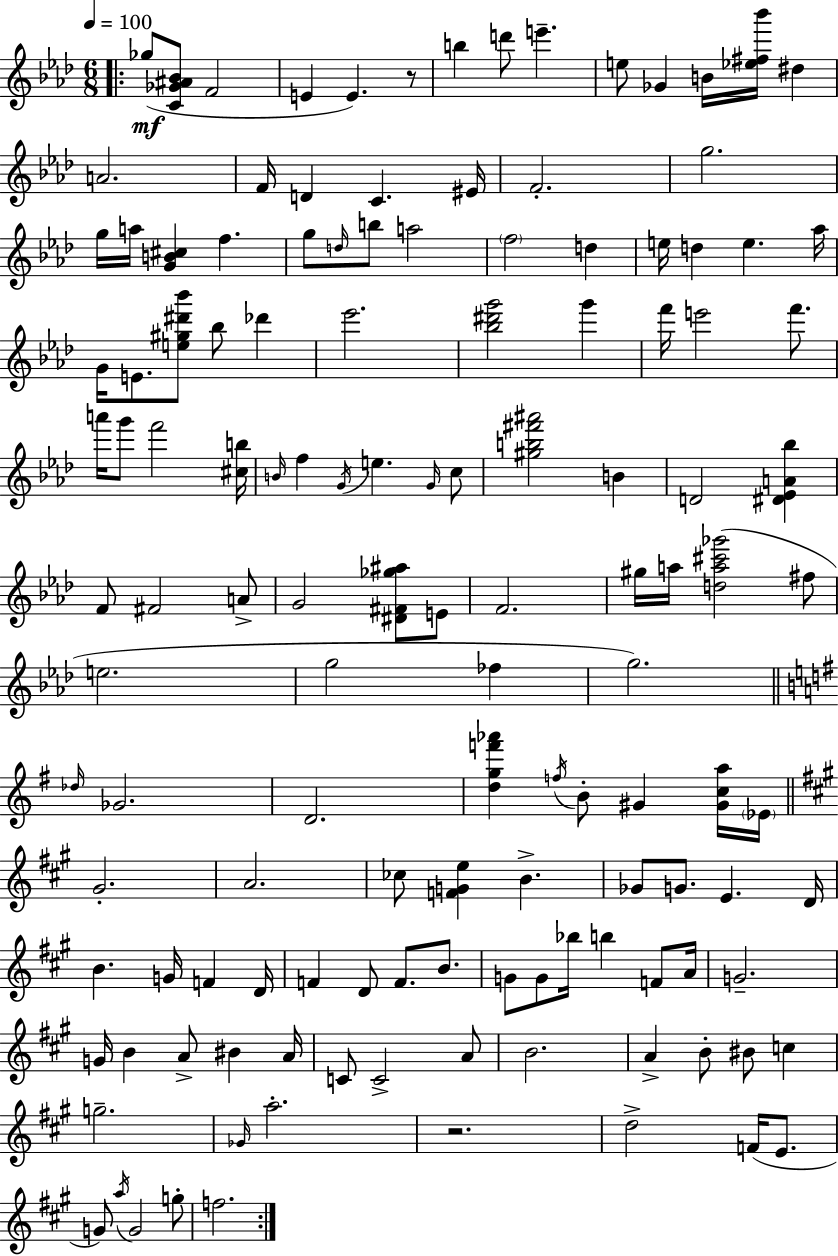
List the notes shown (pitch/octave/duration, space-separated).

Gb5/e [C4,Gb4,A#4,Bb4]/e F4/h E4/q E4/q. R/e B5/q D6/e E6/q. E5/e Gb4/q B4/s [Eb5,F#5,Bb6]/s D#5/q A4/h. F4/s D4/q C4/q. E#4/s F4/h. G5/h. G5/s A5/s [G4,B4,C#5]/q F5/q. G5/e {D5/s} B5/e A5/h F5/h D5/q E5/s D5/q E5/q. Ab5/s G4/s E4/e. [E5,G#5,D#6,Bb6]/e Bb5/e Db6/q Eb6/h. [Bb5,D#6,G6]/h G6/q F6/s E6/h F6/e. A6/s G6/e F6/h [C#5,B5]/s {B4/s} F5/q {G4/s} E5/q. {G4/s} C5/e [G#5,B5,F#6,A#6]/h B4/q D4/h [D#4,Eb4,A4,Bb5]/q F4/e F#4/h A4/e G4/h [D#4,F#4,Gb5,A#5]/e E4/e F4/h. G#5/s A5/s [D5,A5,C#6,Gb6]/h F#5/e E5/h. G5/h Fb5/q G5/h. {Db5/s} Gb4/h. D4/h. [D5,G5,F6,Ab6]/q {F5/s} B4/e G#4/q [G#4,C5,A5]/s Eb4/s G#4/h. A4/h. Cb5/e [F4,G4,E5]/q B4/q. Gb4/e G4/e. E4/q. D4/s B4/q. G4/s F4/q D4/s F4/q D4/e F4/e. B4/e. G4/e G4/e Bb5/s B5/q F4/e A4/s G4/h. G4/s B4/q A4/e B#4/q A4/s C4/e C4/h A4/e B4/h. A4/q B4/e B#4/e C5/q G5/h. {Gb4/s} A5/h. R/h. D5/h F4/s E4/e. G4/e {A5/s} G4/h G5/e F5/h.